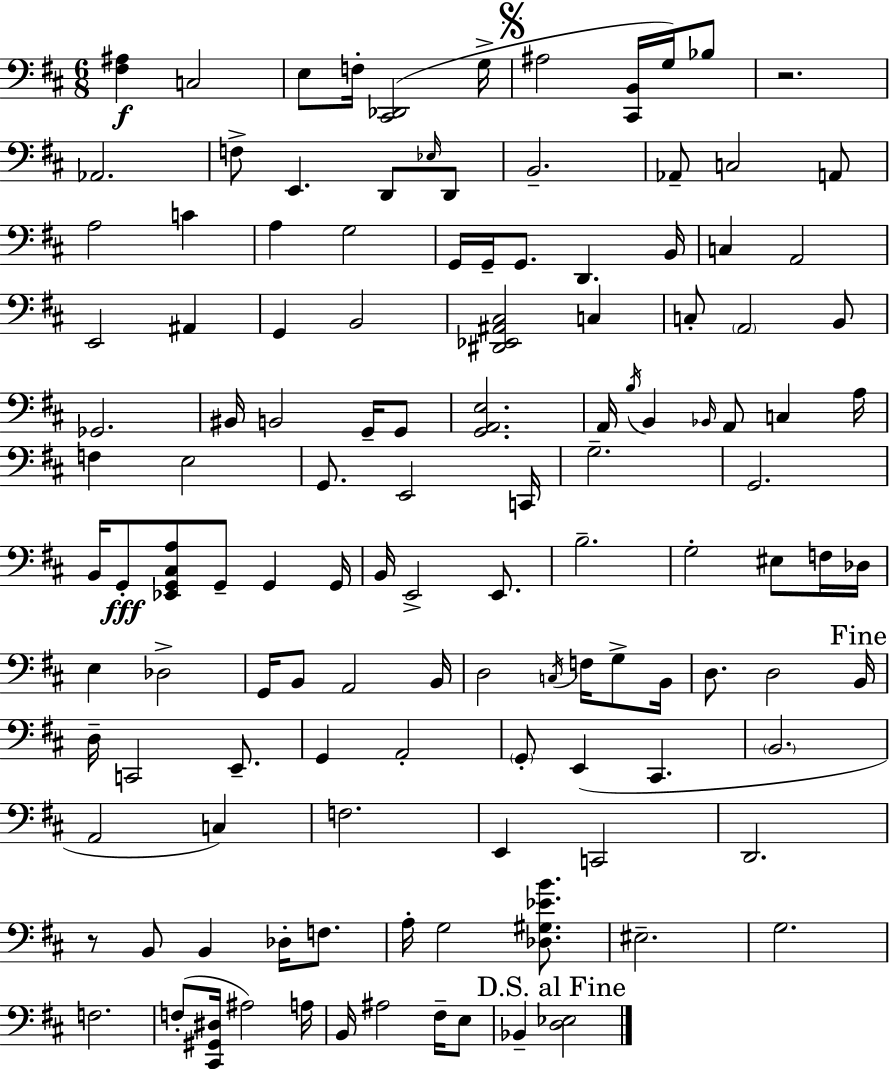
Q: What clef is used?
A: bass